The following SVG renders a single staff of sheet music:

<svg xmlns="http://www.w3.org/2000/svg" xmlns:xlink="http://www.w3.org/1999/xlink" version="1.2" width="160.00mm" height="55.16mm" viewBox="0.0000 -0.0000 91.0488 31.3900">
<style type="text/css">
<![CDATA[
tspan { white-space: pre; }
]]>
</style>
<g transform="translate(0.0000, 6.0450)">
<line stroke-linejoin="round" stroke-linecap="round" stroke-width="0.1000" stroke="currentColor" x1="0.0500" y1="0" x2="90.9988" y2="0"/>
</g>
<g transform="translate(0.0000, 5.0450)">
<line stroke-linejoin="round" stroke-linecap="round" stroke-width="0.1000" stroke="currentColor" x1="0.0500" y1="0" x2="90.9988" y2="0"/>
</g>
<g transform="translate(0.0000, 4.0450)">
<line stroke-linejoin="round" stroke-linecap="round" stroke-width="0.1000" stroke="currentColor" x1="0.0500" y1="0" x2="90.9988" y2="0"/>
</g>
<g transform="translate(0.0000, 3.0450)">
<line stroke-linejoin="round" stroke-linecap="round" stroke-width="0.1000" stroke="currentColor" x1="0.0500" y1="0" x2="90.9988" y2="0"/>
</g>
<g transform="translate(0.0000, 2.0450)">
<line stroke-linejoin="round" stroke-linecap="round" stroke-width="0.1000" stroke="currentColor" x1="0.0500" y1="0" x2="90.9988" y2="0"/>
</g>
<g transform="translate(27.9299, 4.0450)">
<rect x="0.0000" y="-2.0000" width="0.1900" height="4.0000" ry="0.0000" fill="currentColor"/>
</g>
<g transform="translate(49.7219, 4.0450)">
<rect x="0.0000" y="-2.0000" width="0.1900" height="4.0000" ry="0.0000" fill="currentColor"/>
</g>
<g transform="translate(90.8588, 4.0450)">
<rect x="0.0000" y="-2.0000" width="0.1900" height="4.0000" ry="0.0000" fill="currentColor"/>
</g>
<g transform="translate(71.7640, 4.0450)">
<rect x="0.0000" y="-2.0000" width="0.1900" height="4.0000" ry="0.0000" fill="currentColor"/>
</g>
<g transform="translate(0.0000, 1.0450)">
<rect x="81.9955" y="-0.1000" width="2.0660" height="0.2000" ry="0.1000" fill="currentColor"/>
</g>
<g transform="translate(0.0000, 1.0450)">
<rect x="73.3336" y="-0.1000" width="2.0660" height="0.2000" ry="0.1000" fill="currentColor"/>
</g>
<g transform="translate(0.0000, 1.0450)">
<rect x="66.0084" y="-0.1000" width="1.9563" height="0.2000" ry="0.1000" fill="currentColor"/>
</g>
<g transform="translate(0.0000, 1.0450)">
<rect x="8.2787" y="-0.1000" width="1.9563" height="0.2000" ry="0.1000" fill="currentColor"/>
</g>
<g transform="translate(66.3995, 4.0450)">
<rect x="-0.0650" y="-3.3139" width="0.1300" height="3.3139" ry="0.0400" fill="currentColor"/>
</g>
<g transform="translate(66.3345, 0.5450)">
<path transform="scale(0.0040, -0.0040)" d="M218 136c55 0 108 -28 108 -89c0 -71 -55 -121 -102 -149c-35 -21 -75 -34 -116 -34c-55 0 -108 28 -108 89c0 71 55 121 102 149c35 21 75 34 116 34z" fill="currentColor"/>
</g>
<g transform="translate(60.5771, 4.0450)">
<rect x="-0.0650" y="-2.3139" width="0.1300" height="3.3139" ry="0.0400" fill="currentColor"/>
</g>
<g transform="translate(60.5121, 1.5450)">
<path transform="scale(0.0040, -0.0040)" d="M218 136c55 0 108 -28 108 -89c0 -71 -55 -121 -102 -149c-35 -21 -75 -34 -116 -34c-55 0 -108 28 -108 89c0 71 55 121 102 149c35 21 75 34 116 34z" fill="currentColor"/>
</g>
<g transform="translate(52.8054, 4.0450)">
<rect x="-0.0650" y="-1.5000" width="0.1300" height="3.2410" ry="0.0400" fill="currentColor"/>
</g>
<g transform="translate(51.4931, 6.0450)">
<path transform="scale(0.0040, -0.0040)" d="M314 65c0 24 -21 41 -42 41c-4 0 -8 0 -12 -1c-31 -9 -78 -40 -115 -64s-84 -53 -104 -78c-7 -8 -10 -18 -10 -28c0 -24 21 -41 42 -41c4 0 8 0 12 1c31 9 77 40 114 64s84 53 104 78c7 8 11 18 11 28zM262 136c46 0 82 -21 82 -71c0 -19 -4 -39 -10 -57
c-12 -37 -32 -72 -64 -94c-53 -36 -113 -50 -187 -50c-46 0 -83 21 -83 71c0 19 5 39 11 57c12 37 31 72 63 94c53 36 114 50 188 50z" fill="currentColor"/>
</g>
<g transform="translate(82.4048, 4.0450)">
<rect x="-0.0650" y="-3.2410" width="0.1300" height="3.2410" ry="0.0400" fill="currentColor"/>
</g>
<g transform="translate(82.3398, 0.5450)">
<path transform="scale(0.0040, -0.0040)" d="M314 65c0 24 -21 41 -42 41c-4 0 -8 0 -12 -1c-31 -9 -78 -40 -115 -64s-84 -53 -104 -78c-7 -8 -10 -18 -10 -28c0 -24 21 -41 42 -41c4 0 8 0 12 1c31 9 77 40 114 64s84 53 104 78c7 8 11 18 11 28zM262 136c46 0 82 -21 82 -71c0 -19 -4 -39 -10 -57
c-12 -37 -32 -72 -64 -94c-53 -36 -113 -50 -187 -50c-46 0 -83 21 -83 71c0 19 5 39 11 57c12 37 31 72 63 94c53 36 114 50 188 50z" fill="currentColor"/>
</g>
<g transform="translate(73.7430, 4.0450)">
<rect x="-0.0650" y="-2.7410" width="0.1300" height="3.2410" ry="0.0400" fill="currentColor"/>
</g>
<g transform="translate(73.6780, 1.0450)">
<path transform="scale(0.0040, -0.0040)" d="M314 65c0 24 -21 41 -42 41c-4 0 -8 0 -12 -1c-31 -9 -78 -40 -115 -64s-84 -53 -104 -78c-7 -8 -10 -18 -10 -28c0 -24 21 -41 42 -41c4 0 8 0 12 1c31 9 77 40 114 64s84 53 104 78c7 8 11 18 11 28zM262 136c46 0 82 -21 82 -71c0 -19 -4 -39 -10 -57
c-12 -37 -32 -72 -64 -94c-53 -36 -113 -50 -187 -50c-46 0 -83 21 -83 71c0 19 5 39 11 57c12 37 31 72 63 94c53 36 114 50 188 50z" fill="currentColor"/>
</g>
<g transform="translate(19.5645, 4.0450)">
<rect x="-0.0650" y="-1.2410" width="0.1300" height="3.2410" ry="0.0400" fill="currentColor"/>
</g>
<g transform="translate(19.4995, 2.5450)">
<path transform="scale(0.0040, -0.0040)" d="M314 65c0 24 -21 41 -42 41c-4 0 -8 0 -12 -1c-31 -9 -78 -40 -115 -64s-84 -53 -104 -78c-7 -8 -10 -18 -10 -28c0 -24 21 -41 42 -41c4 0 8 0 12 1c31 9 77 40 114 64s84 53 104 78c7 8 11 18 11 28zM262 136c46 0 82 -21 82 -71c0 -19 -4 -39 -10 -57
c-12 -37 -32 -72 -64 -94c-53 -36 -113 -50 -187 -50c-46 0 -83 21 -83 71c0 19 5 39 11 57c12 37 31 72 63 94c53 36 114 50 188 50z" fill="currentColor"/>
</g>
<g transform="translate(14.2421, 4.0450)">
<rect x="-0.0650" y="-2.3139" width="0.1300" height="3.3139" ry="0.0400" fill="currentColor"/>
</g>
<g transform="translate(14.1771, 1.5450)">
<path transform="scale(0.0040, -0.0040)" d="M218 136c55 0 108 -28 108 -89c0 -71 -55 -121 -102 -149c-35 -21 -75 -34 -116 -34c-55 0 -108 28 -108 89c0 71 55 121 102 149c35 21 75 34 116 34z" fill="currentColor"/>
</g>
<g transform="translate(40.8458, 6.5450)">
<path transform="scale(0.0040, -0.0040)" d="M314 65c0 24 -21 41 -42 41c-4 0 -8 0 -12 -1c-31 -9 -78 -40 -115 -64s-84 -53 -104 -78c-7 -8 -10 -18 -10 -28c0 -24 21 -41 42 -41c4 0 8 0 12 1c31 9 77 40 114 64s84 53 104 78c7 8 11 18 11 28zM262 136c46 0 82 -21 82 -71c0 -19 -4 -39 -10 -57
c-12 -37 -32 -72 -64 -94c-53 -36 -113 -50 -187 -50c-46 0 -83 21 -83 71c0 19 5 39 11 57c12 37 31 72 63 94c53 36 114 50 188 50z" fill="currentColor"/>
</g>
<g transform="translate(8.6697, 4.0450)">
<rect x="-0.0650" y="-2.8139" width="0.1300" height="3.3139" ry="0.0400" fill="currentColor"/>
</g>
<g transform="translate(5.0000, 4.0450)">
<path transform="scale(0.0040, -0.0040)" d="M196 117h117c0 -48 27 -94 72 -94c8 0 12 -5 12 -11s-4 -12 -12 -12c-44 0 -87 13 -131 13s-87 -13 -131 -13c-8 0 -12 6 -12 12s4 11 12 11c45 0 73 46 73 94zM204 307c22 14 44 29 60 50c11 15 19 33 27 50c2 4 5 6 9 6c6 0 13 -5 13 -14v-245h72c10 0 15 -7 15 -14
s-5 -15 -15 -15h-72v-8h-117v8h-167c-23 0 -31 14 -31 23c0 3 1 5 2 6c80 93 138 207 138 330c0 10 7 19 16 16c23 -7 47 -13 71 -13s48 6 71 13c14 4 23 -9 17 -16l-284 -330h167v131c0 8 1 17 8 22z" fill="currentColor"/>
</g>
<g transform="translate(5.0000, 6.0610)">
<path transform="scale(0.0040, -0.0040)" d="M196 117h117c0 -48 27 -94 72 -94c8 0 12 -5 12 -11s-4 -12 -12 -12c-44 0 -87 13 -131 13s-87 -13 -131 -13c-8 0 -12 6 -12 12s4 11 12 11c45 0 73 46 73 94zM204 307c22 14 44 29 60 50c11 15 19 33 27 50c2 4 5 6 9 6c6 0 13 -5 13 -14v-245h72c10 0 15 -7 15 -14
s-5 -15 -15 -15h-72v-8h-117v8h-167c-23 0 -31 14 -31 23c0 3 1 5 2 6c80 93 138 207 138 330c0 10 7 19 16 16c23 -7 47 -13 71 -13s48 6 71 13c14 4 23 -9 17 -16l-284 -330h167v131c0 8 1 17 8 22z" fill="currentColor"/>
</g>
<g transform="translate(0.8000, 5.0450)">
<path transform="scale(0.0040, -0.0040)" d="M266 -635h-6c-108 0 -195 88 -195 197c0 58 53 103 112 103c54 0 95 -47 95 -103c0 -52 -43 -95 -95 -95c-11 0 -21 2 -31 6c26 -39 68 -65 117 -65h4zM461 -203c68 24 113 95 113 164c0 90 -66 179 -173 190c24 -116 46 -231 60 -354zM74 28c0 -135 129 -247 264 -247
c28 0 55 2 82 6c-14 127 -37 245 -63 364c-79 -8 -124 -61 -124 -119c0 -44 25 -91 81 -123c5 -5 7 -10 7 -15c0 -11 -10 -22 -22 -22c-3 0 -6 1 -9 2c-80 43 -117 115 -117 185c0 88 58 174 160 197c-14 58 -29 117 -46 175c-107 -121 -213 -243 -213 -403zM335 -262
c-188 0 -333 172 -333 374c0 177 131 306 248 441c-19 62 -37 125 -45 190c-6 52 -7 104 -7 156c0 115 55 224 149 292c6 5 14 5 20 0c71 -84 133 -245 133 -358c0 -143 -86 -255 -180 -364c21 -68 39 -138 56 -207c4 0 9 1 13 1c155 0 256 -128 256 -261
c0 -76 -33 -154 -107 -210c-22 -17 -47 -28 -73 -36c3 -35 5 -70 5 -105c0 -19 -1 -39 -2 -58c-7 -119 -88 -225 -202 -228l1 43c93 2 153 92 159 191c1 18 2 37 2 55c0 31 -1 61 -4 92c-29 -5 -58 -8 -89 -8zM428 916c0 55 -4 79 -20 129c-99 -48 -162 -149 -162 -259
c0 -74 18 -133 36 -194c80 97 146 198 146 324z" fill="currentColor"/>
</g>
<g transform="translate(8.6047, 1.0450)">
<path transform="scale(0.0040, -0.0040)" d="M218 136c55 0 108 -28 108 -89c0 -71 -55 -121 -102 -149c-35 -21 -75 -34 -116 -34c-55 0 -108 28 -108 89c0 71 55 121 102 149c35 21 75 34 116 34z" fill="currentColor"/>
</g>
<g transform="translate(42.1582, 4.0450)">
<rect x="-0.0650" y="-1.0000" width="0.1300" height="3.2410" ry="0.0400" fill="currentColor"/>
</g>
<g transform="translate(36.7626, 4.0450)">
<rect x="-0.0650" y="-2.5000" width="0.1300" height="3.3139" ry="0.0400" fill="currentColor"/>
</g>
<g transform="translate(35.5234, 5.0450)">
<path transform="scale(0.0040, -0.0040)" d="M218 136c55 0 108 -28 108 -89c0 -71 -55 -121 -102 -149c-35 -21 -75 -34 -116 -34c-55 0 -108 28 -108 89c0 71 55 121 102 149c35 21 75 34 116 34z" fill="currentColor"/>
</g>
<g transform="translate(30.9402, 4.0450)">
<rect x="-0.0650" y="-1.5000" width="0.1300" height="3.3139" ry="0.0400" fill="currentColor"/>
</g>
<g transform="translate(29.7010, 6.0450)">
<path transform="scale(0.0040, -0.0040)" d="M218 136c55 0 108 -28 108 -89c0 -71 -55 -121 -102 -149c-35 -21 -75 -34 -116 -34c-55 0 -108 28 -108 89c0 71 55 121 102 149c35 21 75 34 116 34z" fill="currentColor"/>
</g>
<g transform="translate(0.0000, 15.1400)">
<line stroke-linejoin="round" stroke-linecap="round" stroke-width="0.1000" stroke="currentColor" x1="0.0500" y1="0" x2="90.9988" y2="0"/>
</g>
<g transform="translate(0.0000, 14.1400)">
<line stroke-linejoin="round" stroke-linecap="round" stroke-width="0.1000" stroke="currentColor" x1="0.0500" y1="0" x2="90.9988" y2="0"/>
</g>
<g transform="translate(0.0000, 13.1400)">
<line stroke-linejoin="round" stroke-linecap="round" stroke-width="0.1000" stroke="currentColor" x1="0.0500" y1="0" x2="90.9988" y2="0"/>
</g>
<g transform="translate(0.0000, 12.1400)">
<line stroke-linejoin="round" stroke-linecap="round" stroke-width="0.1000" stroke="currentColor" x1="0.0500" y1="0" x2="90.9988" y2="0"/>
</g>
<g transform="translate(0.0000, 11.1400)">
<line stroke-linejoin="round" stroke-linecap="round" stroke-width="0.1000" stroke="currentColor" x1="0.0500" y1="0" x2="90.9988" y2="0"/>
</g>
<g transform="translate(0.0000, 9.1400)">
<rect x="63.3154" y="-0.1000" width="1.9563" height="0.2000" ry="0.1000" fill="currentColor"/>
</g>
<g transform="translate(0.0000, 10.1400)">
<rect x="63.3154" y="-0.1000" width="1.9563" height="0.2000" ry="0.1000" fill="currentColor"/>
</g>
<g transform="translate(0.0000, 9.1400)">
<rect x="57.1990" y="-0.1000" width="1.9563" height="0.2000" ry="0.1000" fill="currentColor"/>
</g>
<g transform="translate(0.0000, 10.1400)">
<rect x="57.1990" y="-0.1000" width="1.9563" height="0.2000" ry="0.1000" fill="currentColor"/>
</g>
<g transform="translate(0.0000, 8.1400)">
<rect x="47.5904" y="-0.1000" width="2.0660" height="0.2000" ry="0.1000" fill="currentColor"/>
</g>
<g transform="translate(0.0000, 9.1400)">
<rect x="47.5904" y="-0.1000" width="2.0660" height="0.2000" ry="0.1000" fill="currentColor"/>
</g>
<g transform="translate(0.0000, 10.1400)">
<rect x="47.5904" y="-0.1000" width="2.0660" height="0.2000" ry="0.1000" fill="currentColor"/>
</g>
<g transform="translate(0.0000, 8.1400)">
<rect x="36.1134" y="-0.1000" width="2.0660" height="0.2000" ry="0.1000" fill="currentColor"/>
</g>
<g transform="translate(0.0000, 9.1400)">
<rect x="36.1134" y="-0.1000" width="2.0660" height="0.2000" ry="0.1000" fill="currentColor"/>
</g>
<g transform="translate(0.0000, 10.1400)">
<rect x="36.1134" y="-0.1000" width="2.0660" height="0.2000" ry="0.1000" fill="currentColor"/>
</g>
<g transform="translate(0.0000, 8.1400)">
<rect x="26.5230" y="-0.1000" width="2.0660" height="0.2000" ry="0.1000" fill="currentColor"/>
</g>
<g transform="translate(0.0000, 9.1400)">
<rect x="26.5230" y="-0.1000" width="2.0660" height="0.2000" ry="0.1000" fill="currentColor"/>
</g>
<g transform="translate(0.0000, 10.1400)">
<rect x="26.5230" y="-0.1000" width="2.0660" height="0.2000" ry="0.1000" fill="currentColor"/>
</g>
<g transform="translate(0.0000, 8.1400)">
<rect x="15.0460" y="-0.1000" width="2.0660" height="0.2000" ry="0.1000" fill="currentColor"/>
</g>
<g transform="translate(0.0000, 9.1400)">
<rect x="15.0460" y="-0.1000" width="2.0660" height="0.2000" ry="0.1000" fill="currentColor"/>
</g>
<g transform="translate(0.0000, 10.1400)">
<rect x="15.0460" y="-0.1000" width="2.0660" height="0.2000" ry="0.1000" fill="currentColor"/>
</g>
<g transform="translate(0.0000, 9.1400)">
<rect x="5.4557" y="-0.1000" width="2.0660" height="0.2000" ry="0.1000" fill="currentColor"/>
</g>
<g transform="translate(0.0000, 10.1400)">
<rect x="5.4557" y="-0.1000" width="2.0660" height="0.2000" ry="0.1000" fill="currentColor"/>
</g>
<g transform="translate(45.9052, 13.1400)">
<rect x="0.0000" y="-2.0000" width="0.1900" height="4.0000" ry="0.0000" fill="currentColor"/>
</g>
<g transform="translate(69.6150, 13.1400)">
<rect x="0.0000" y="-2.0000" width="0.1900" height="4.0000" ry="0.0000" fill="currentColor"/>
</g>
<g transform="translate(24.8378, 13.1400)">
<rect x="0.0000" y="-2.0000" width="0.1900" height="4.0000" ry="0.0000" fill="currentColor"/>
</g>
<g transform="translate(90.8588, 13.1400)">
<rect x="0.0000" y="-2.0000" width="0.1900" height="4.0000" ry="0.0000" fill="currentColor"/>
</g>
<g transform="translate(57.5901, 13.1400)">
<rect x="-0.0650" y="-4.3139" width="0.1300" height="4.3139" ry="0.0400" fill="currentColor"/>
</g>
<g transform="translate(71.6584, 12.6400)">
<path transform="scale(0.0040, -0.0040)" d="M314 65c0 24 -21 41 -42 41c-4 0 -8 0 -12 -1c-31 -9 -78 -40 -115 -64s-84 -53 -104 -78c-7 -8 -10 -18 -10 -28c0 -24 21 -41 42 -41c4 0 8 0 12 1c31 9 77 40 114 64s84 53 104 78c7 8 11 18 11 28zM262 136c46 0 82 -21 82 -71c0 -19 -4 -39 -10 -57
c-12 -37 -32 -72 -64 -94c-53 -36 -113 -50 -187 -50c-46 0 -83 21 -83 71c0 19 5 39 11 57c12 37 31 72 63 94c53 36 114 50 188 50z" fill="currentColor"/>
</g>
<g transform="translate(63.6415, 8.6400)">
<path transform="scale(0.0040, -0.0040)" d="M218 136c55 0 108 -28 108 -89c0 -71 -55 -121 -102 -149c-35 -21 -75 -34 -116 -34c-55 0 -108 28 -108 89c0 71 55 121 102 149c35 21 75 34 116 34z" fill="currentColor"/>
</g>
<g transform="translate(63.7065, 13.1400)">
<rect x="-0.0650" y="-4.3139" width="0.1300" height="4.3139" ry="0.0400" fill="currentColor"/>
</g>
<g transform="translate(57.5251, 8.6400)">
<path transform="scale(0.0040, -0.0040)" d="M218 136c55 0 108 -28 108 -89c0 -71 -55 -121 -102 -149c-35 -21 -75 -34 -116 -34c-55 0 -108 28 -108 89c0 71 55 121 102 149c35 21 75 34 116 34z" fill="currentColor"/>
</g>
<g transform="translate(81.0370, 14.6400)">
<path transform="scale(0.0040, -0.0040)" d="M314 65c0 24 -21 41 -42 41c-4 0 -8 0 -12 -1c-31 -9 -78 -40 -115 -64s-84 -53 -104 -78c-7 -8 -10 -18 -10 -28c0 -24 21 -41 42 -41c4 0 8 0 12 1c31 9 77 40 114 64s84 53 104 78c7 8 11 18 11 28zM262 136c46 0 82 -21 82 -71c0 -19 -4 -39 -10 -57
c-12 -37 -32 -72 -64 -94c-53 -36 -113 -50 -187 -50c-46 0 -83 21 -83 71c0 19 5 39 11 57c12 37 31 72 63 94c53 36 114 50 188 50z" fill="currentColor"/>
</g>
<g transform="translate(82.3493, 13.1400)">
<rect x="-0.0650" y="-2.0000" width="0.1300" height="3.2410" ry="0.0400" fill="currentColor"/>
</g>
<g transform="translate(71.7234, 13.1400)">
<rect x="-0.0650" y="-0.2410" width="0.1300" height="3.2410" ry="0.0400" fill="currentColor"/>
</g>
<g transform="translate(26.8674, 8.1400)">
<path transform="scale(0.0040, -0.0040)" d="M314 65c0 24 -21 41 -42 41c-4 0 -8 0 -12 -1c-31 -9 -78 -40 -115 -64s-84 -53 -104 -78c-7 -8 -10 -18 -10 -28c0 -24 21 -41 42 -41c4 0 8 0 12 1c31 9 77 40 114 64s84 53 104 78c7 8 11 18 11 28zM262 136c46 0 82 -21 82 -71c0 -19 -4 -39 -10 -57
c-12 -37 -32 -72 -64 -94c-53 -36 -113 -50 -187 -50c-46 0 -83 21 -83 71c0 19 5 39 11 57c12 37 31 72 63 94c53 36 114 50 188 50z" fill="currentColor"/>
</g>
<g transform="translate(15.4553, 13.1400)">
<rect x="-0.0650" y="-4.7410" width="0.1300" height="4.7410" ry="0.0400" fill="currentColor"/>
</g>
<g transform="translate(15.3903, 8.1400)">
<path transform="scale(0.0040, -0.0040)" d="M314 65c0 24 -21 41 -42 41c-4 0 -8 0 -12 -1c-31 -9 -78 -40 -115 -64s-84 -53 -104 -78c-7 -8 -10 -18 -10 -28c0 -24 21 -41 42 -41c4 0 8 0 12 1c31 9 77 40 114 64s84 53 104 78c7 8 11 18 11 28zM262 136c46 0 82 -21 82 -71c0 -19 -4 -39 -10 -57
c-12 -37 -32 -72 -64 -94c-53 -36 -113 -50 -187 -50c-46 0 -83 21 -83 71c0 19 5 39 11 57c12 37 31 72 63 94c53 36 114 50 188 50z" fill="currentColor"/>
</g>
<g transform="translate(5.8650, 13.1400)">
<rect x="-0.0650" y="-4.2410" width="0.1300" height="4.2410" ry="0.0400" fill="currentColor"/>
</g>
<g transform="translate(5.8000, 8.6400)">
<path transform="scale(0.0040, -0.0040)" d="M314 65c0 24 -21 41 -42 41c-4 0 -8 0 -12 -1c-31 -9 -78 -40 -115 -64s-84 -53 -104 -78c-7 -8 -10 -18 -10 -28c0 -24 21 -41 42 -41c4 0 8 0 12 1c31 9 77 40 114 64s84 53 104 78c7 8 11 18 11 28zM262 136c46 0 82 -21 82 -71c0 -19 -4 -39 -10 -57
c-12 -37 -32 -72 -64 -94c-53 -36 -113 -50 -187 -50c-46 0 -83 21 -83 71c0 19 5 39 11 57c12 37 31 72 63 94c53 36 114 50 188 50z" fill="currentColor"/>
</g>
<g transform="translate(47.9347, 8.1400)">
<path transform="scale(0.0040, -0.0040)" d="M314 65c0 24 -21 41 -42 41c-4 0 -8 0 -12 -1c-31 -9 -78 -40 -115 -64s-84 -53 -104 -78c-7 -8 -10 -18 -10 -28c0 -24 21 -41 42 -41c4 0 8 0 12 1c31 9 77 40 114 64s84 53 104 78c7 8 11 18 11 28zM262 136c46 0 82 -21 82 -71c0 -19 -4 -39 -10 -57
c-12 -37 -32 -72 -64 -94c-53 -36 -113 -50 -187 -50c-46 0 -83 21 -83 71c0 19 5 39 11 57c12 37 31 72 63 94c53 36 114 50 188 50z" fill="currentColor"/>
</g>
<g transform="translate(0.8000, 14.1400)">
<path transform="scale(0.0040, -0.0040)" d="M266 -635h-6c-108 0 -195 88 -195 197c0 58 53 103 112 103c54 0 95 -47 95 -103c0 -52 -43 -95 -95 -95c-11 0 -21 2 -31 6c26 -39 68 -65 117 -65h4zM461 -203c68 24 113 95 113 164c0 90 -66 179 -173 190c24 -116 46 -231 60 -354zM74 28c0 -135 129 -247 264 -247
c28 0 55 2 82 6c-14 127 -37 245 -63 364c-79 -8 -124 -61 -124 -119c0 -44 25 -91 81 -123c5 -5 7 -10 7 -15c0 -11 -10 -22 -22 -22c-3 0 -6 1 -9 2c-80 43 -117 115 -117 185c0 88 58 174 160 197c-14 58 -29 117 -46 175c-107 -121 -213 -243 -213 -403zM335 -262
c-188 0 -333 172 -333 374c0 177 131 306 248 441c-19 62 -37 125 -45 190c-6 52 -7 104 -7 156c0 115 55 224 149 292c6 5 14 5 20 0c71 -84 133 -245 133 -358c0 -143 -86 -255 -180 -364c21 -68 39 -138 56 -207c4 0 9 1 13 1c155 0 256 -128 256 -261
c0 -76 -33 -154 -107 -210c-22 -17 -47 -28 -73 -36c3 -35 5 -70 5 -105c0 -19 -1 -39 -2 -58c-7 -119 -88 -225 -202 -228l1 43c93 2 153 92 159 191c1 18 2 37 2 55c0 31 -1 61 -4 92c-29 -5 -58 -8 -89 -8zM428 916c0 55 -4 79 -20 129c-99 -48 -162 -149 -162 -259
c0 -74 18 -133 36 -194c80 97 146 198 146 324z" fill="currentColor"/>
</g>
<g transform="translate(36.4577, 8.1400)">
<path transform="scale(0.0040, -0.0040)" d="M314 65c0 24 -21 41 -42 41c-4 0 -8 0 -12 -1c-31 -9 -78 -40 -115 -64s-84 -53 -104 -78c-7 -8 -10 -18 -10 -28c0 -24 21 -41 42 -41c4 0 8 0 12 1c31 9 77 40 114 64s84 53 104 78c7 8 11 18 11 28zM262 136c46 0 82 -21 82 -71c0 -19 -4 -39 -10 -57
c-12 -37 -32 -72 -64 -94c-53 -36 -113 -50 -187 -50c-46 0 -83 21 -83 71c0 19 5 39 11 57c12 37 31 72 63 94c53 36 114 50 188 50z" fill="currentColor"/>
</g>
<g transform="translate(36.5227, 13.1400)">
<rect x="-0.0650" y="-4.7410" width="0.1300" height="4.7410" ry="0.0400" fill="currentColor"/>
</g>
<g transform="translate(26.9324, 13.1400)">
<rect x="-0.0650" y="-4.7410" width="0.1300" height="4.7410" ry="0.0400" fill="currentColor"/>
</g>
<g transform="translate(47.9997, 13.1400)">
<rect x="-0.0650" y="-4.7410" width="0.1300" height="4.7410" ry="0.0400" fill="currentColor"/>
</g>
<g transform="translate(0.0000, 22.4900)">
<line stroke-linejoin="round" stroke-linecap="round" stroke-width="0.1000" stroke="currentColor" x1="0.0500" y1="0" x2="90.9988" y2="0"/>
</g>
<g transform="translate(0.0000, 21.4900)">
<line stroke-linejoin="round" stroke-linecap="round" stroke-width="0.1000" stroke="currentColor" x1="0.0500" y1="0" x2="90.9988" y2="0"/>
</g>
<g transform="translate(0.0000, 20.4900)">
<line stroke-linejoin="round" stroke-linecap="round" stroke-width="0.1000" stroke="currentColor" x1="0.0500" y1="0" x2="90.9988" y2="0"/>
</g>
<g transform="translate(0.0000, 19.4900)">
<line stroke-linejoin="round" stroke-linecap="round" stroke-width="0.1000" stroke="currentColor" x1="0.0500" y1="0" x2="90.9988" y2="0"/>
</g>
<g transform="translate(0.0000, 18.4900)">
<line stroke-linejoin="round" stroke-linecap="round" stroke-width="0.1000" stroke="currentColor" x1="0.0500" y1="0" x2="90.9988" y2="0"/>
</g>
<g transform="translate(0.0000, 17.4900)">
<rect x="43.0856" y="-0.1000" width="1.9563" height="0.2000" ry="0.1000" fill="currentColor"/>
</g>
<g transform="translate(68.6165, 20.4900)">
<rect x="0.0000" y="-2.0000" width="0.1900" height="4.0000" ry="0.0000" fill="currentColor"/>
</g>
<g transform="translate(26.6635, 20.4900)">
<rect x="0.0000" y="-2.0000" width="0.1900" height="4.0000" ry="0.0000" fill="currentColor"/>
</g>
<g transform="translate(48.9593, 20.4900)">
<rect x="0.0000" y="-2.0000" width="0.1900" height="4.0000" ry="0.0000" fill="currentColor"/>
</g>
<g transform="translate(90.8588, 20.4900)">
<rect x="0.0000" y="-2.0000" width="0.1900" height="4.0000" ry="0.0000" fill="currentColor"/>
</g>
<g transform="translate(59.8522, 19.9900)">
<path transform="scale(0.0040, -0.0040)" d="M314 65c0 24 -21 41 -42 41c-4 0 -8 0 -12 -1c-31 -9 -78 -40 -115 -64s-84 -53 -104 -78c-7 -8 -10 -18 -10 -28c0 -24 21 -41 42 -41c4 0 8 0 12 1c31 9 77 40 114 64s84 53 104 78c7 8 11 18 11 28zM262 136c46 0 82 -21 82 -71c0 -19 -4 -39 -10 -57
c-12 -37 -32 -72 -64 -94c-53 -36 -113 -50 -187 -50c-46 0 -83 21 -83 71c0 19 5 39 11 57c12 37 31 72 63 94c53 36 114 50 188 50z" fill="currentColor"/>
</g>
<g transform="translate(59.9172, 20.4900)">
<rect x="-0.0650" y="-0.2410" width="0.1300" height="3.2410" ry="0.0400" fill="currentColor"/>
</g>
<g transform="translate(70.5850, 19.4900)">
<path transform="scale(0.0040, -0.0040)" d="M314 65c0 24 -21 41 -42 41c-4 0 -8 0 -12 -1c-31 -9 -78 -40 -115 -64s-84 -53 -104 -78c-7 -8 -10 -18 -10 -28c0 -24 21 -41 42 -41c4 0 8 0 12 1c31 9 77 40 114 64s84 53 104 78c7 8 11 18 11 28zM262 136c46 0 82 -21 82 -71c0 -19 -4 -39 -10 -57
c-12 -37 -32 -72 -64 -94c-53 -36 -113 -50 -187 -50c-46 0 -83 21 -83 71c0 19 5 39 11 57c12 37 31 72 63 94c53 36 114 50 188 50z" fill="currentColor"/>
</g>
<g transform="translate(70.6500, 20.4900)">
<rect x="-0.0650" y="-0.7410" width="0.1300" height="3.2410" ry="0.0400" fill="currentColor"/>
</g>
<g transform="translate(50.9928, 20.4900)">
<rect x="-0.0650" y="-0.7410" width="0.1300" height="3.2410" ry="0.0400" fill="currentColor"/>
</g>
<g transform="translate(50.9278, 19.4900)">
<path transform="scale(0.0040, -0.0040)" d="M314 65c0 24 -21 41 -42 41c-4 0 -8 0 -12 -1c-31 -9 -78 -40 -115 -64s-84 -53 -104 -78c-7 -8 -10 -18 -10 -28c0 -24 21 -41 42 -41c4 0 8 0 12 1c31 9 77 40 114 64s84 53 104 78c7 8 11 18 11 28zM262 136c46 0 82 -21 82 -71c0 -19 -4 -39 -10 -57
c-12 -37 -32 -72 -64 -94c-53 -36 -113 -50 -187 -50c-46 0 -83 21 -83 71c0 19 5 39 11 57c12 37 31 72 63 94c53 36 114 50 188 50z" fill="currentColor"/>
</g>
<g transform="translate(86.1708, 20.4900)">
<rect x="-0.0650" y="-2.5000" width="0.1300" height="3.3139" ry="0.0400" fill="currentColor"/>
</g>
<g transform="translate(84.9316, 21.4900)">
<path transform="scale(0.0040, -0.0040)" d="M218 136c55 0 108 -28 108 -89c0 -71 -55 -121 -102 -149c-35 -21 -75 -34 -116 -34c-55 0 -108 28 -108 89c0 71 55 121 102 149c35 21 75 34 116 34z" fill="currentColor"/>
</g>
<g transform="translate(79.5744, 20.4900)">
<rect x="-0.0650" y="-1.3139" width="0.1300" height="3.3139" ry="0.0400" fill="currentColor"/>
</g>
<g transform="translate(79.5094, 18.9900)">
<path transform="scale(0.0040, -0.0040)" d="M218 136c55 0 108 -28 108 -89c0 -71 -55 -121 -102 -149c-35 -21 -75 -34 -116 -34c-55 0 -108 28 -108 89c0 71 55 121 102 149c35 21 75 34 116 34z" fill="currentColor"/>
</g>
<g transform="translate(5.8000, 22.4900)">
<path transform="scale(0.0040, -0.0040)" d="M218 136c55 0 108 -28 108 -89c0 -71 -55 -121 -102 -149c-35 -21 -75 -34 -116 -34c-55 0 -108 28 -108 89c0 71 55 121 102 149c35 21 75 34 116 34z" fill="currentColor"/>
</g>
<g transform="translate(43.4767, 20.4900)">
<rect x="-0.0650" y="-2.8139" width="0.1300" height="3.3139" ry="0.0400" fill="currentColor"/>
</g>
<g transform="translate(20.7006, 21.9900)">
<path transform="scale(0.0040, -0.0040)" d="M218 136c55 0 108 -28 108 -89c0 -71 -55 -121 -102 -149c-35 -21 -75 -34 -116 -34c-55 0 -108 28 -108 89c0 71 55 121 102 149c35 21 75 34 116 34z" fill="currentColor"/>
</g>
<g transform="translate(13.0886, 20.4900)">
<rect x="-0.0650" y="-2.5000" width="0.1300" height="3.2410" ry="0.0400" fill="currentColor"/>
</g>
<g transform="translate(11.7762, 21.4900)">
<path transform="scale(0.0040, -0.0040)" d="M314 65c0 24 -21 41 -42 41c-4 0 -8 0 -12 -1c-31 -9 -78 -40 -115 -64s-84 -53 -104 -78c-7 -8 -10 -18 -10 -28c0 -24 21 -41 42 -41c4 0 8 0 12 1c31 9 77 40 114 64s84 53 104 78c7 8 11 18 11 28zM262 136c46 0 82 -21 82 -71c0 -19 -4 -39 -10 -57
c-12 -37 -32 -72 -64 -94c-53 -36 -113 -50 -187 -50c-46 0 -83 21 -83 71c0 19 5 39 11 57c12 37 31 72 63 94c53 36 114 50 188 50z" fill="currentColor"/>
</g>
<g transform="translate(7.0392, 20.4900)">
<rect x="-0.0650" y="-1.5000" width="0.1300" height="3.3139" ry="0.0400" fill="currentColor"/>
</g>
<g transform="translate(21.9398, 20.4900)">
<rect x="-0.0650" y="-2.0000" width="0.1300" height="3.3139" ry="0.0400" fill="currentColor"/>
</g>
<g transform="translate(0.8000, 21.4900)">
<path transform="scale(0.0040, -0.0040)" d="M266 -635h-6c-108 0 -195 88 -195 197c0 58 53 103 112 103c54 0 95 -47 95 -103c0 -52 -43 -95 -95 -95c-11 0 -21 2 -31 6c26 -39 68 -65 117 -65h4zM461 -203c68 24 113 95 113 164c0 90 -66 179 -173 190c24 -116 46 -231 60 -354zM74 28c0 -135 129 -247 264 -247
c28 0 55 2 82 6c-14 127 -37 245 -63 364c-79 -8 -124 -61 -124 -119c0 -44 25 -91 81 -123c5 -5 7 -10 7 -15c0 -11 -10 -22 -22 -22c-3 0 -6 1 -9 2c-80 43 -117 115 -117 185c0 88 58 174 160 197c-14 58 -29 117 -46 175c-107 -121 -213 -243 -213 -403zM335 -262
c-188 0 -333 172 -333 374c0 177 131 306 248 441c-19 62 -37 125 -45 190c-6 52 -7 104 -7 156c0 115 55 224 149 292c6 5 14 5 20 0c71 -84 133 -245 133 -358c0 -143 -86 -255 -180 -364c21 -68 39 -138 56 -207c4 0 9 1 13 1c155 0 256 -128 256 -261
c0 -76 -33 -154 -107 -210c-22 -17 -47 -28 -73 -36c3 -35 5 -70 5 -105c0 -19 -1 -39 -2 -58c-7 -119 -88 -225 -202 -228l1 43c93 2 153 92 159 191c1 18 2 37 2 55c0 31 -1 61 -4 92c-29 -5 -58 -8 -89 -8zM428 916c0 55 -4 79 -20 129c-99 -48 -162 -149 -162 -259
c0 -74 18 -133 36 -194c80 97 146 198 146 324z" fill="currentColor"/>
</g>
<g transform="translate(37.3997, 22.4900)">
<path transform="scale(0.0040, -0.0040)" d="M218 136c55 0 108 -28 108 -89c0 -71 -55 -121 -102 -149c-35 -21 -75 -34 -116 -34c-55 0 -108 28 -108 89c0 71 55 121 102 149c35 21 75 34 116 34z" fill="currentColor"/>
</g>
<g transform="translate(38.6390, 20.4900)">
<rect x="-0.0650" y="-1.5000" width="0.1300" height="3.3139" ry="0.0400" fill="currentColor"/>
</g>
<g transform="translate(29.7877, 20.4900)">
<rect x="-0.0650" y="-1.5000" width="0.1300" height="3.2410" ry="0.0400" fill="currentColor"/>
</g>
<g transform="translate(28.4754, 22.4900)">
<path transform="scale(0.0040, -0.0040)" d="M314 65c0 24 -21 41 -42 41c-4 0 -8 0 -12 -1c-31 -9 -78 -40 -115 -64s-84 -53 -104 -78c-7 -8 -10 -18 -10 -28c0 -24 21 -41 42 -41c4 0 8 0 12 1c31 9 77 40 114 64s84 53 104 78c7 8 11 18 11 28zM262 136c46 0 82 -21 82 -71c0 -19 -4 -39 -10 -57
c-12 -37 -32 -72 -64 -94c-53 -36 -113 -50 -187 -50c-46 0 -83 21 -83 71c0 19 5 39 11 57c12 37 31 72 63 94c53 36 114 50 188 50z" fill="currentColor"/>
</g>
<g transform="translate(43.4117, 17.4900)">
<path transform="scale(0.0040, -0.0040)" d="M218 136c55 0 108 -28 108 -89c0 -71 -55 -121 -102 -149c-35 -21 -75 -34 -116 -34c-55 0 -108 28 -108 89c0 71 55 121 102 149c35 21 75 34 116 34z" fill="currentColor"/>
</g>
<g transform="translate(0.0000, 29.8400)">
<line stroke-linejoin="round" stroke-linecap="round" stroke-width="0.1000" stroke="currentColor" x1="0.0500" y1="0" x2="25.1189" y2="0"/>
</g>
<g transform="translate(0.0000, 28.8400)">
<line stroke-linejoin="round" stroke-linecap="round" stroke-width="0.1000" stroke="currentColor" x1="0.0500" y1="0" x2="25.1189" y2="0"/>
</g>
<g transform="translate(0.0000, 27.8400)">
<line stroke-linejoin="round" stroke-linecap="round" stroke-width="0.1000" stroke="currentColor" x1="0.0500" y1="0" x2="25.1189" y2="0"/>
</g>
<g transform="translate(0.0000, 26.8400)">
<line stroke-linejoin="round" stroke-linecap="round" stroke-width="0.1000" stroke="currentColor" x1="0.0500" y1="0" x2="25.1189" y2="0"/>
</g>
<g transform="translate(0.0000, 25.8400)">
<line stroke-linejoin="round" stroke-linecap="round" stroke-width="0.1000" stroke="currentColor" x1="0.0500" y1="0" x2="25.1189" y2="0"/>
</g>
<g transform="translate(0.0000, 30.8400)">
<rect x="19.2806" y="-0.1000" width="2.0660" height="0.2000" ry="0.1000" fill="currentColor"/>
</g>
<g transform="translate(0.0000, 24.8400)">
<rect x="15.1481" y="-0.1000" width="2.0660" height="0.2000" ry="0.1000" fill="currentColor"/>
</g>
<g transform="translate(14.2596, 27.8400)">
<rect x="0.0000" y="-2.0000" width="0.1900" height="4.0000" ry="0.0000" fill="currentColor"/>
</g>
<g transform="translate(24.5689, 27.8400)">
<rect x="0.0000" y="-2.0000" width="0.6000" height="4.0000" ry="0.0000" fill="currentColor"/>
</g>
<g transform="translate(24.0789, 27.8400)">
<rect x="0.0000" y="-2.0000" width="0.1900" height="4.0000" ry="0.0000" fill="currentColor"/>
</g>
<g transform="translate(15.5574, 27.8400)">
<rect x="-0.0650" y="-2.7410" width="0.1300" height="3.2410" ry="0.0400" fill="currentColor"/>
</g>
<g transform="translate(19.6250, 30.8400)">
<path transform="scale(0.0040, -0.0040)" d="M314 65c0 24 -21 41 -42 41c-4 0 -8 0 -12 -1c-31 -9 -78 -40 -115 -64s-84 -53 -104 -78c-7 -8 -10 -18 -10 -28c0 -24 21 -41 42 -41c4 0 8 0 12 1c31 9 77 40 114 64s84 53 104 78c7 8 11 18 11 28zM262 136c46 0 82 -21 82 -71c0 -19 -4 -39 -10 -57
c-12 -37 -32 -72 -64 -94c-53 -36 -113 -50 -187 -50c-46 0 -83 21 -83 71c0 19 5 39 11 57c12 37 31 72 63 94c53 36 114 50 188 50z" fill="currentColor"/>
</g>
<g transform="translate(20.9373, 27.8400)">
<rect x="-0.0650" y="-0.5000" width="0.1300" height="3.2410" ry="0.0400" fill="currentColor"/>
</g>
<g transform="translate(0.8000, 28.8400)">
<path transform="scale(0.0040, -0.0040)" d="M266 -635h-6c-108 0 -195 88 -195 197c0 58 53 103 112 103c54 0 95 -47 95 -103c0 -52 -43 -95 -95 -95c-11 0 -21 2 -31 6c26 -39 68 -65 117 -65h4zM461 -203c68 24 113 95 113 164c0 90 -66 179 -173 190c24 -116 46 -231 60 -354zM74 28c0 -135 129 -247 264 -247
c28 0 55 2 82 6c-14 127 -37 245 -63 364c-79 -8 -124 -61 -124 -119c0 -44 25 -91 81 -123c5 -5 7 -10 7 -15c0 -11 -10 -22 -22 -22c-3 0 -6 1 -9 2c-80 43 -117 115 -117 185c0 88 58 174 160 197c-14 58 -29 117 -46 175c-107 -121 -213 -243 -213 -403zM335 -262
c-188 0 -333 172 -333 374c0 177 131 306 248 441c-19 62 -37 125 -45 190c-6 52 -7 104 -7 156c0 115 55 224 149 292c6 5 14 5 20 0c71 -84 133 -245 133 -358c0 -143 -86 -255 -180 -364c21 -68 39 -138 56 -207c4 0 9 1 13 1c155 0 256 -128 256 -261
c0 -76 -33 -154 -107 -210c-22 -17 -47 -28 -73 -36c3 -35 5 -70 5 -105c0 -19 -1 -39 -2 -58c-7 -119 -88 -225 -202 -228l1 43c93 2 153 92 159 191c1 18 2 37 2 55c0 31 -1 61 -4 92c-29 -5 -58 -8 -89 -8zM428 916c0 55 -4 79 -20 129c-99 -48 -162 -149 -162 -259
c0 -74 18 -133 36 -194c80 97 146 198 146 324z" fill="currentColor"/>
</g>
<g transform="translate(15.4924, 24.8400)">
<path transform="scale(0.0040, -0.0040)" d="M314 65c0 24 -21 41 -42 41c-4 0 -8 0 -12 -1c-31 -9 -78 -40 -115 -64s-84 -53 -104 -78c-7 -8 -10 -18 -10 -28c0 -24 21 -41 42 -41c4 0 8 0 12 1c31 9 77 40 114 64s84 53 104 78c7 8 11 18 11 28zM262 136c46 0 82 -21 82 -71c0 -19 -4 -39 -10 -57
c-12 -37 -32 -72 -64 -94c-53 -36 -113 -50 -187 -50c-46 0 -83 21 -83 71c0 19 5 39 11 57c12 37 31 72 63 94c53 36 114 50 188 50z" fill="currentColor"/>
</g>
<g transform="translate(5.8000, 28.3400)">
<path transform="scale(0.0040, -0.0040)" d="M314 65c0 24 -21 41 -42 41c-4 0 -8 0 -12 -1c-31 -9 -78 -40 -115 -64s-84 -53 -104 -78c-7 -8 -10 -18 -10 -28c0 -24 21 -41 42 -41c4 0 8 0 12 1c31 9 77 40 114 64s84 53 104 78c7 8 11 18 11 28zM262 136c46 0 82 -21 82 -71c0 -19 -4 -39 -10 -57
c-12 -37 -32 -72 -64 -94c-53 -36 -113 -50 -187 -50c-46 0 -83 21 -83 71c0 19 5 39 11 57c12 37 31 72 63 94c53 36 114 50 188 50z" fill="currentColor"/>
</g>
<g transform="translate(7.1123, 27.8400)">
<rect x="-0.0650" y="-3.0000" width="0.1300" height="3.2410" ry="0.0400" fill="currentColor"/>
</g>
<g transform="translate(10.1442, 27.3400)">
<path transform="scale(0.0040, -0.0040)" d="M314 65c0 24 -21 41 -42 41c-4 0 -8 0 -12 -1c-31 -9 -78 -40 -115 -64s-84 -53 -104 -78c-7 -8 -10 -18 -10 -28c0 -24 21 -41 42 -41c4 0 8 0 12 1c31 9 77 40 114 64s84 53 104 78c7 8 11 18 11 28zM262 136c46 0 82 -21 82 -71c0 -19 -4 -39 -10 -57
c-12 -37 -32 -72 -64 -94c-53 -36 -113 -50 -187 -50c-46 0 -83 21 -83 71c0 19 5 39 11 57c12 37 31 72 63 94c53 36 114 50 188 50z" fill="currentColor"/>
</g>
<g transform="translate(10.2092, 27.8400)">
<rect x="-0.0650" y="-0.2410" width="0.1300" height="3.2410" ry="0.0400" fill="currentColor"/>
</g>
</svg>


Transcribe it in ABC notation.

X:1
T:
M:4/4
L:1/8
K:C
a2 g2 e4 | E2 G2 D4 | E4 g2 b2 | a4 b4 |
d'4 e'4 | e'4 e'4 | e'4 d'2 d'2 | c4 F4 |
E2 G4 F2 | E4 E2 a2 | d4 c4 | d4 e2 G2 |
A4 c4 | a4 C4 |]